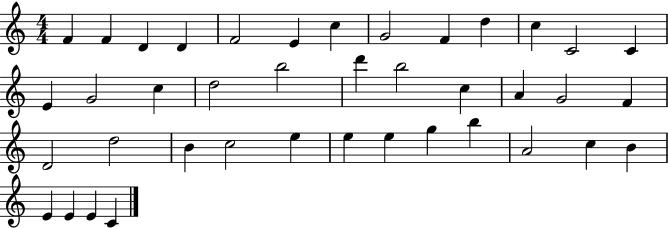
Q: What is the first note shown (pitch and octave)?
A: F4